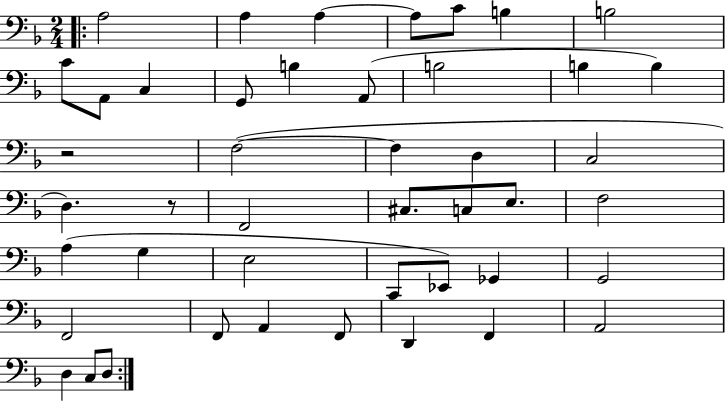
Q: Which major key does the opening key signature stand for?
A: F major